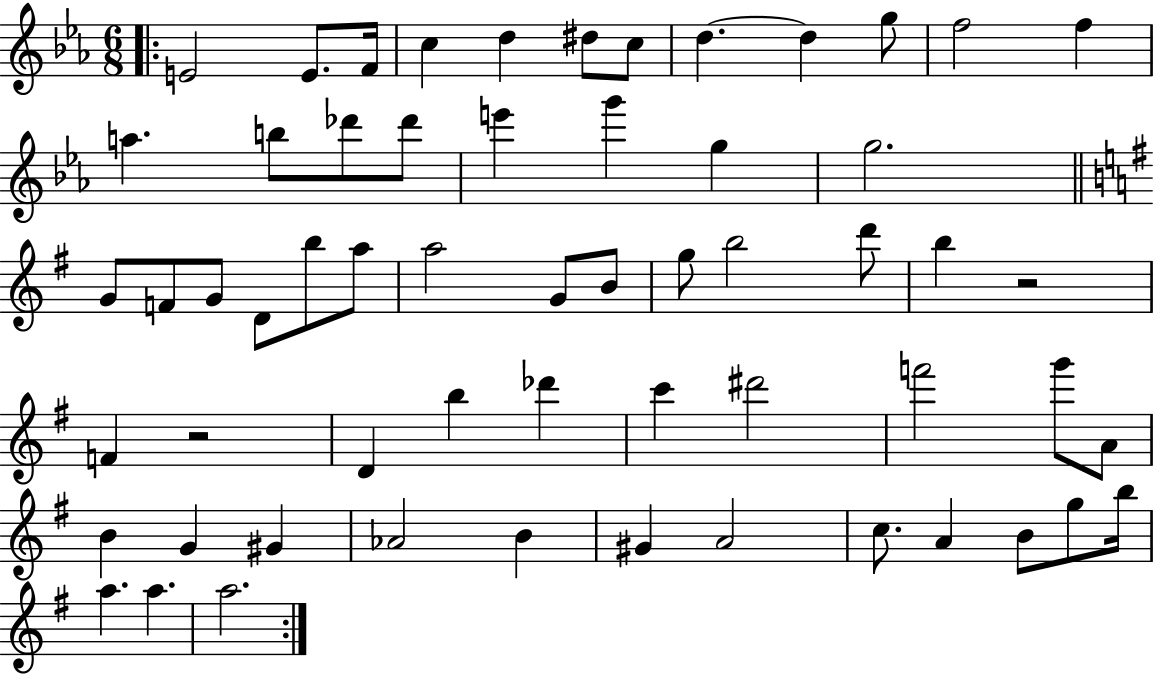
{
  \clef treble
  \numericTimeSignature
  \time 6/8
  \key ees \major
  \repeat volta 2 { \bar ".|:" e'2 e'8. f'16 | c''4 d''4 dis''8 c''8 | d''4.~ d''4 g''8 | f''2 f''4 | \break a''4. b''8 des'''8 des'''8 | e'''4 g'''4 g''4 | g''2. | \bar "||" \break \key g \major g'8 f'8 g'8 d'8 b''8 a''8 | a''2 g'8 b'8 | g''8 b''2 d'''8 | b''4 r2 | \break f'4 r2 | d'4 b''4 des'''4 | c'''4 dis'''2 | f'''2 g'''8 a'8 | \break b'4 g'4 gis'4 | aes'2 b'4 | gis'4 a'2 | c''8. a'4 b'8 g''8 b''16 | \break a''4. a''4. | a''2. | }
}